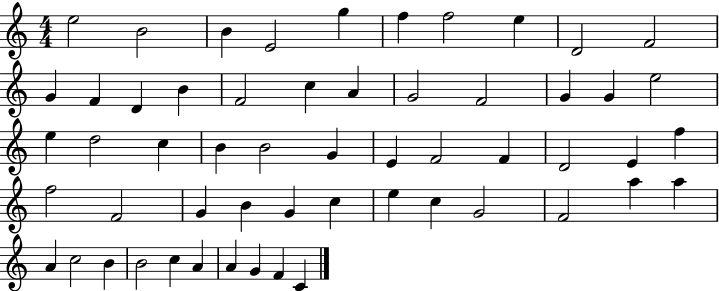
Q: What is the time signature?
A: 4/4